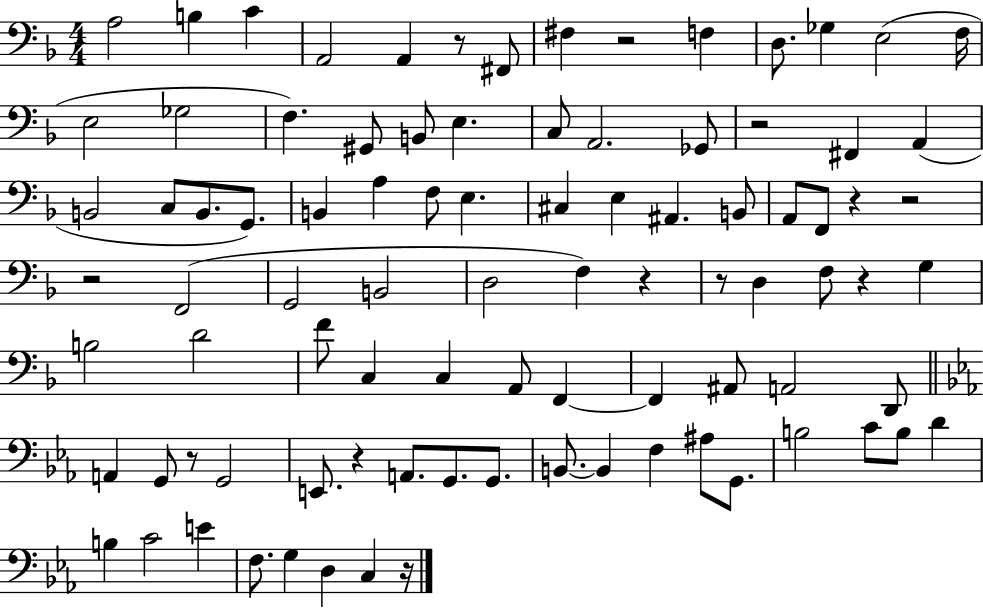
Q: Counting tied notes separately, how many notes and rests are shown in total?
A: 91